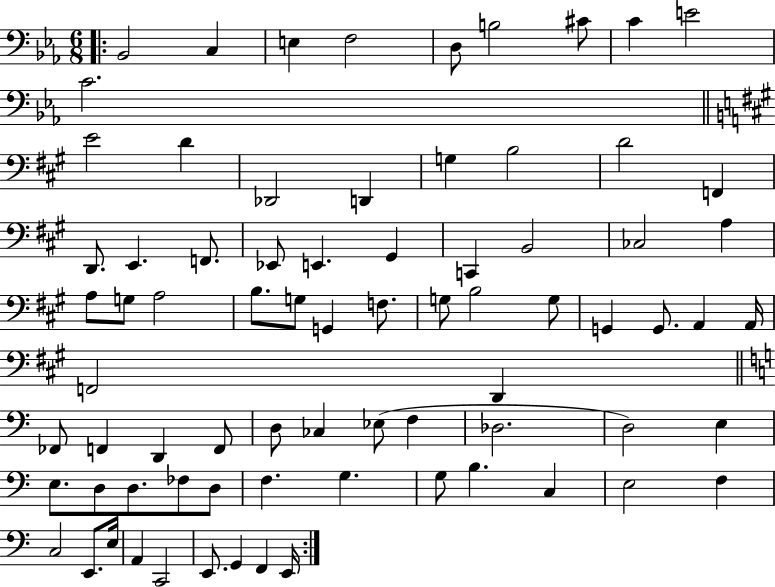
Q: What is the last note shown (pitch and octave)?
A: E2